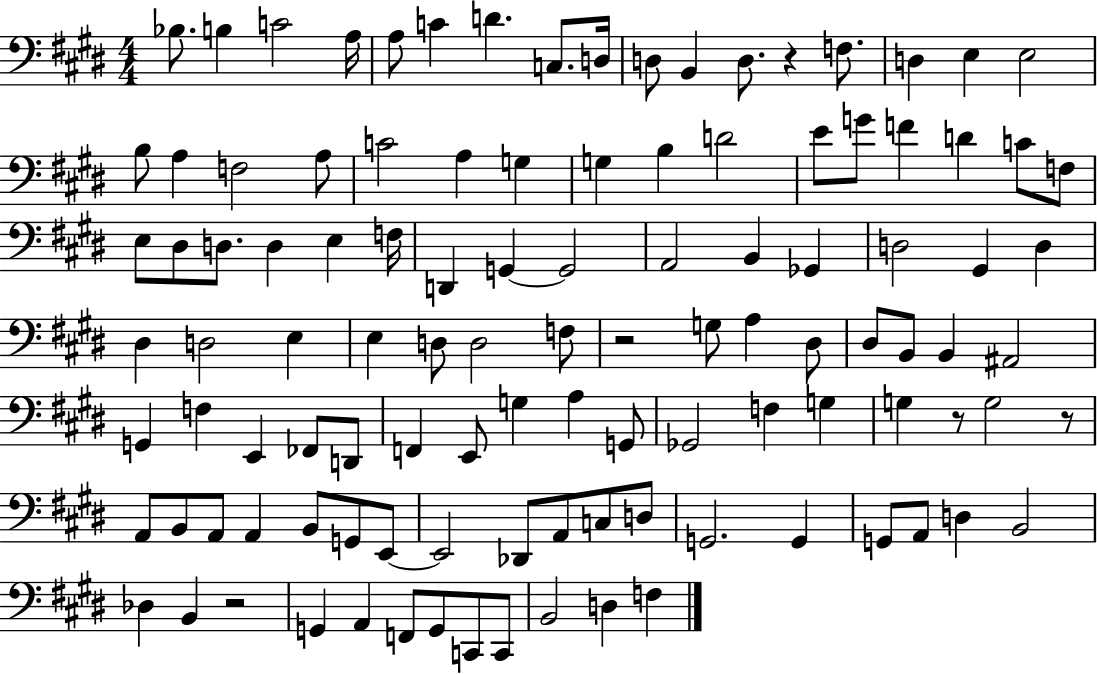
{
  \clef bass
  \numericTimeSignature
  \time 4/4
  \key e \major
  bes8. b4 c'2 a16 | a8 c'4 d'4. c8. d16 | d8 b,4 d8. r4 f8. | d4 e4 e2 | \break b8 a4 f2 a8 | c'2 a4 g4 | g4 b4 d'2 | e'8 g'8 f'4 d'4 c'8 f8 | \break e8 dis8 d8. d4 e4 f16 | d,4 g,4~ g,2 | a,2 b,4 ges,4 | d2 gis,4 d4 | \break dis4 d2 e4 | e4 d8 d2 f8 | r2 g8 a4 dis8 | dis8 b,8 b,4 ais,2 | \break g,4 f4 e,4 fes,8 d,8 | f,4 e,8 g4 a4 g,8 | ges,2 f4 g4 | g4 r8 g2 r8 | \break a,8 b,8 a,8 a,4 b,8 g,8 e,8~ | e,2 des,8 a,8 c8 d8 | g,2. g,4 | g,8 a,8 d4 b,2 | \break des4 b,4 r2 | g,4 a,4 f,8 g,8 c,8 c,8 | b,2 d4 f4 | \bar "|."
}